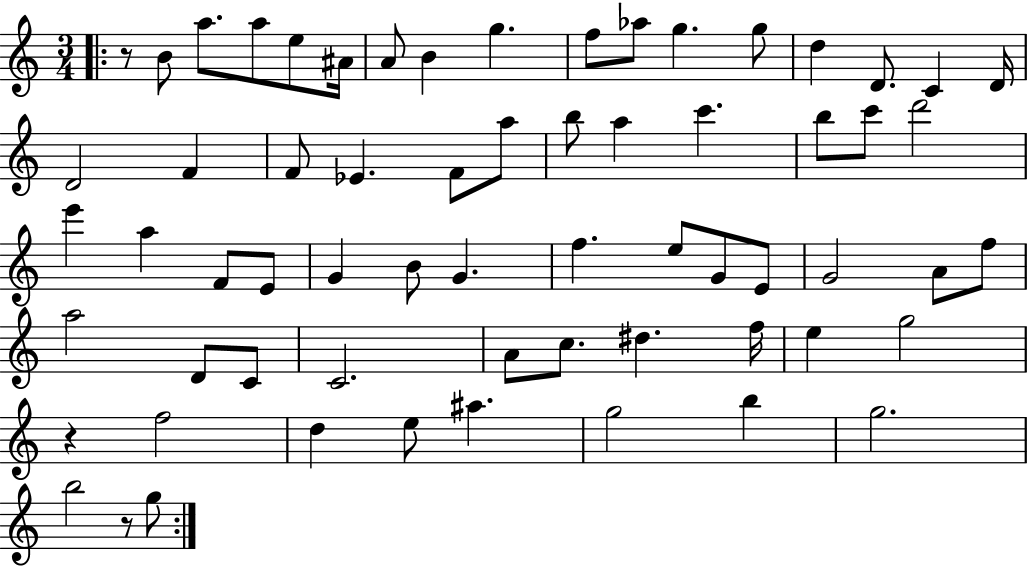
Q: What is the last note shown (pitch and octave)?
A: G5